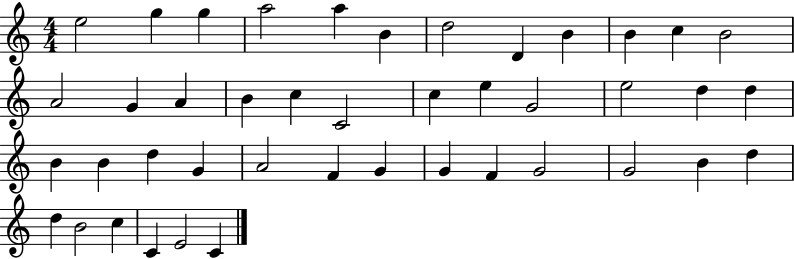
E5/h G5/q G5/q A5/h A5/q B4/q D5/h D4/q B4/q B4/q C5/q B4/h A4/h G4/q A4/q B4/q C5/q C4/h C5/q E5/q G4/h E5/h D5/q D5/q B4/q B4/q D5/q G4/q A4/h F4/q G4/q G4/q F4/q G4/h G4/h B4/q D5/q D5/q B4/h C5/q C4/q E4/h C4/q